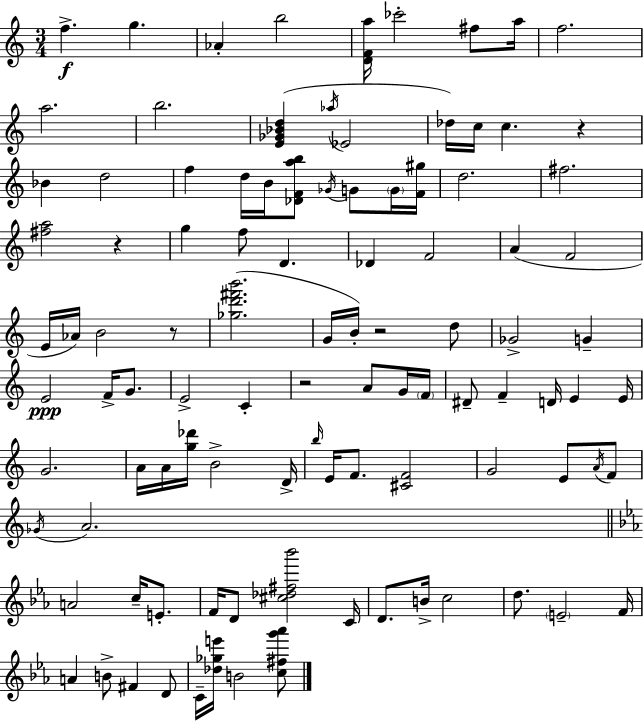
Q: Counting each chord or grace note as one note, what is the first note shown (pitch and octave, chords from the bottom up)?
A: F5